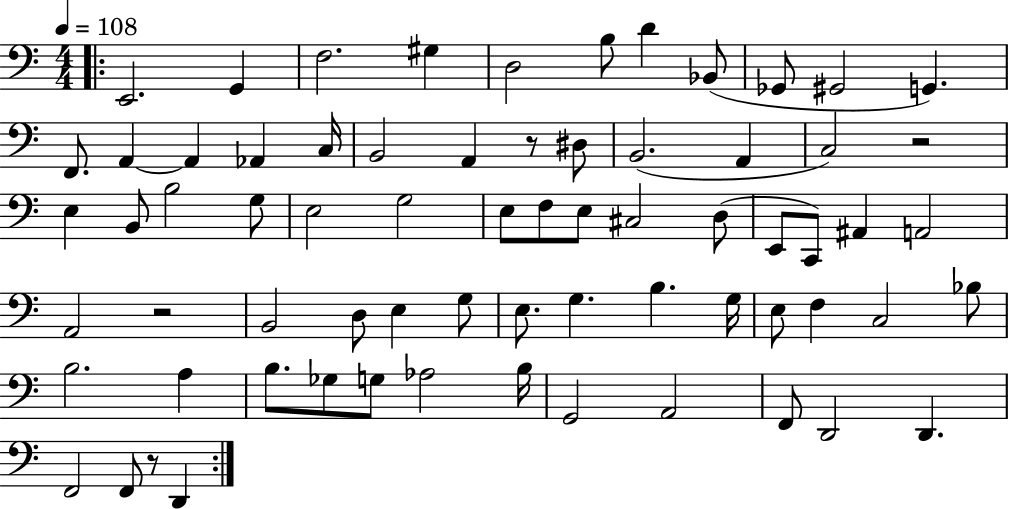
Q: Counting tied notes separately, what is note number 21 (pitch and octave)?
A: A2